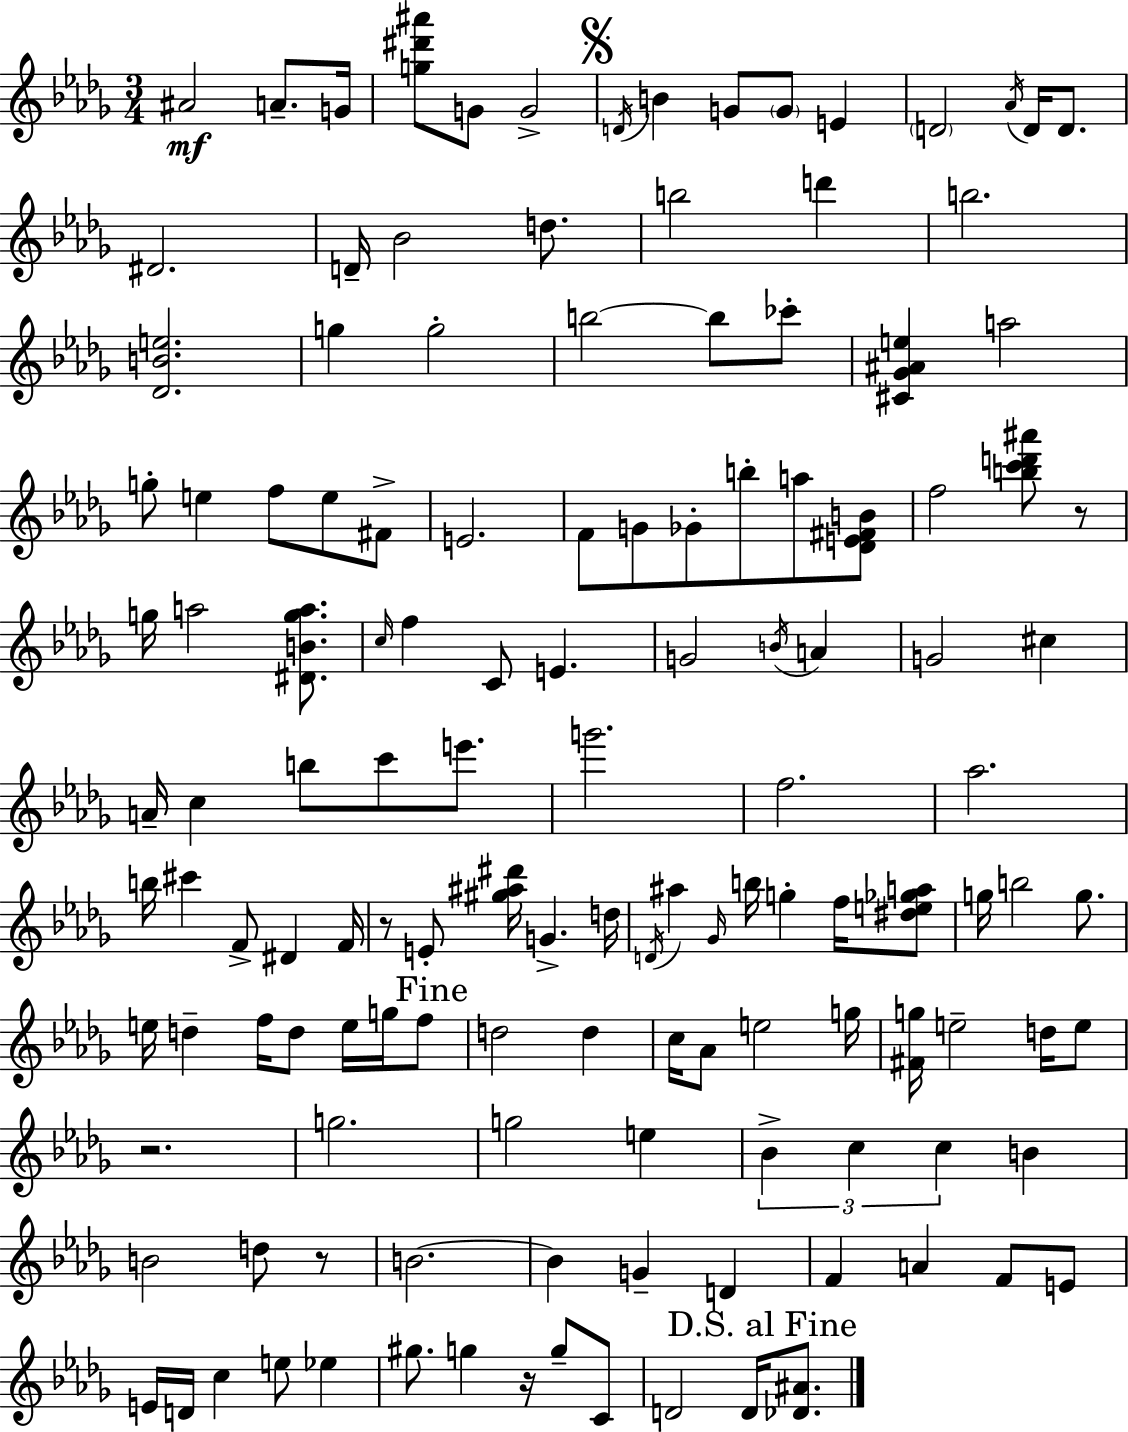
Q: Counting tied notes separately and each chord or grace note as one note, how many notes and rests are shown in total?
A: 134